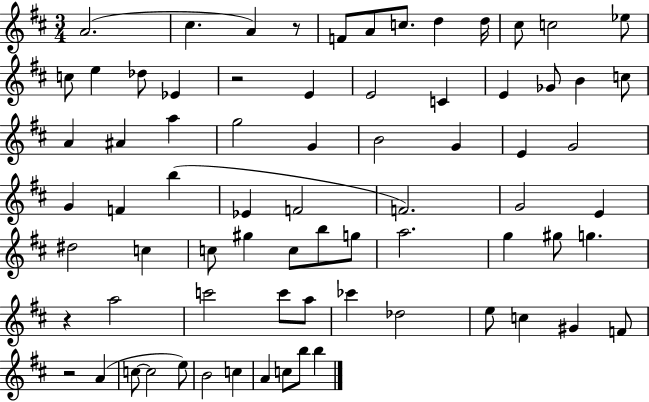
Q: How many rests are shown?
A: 4